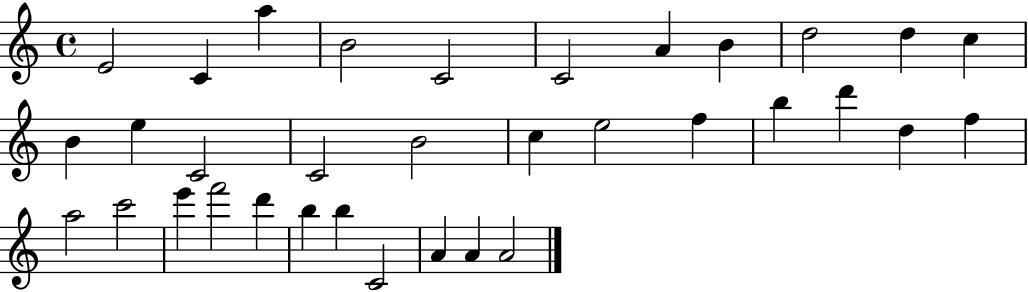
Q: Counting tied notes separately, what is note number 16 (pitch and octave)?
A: B4